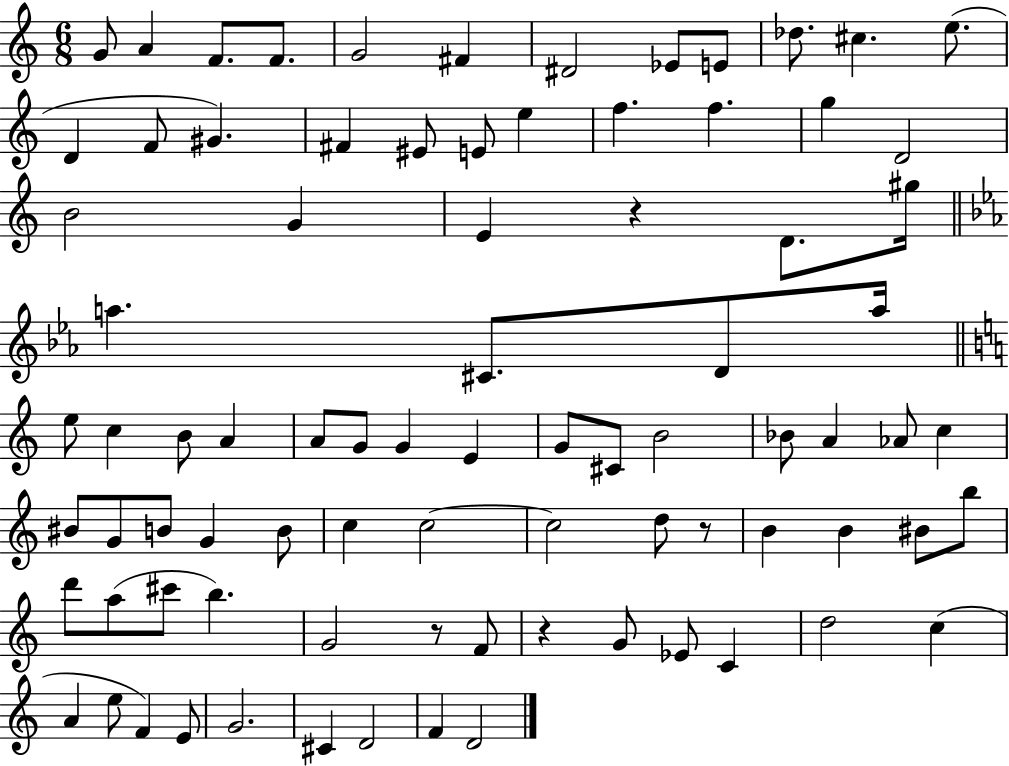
G4/e A4/q F4/e. F4/e. G4/h F#4/q D#4/h Eb4/e E4/e Db5/e. C#5/q. E5/e. D4/q F4/e G#4/q. F#4/q E#4/e E4/e E5/q F5/q. F5/q. G5/q D4/h B4/h G4/q E4/q R/q D4/e. G#5/s A5/q. C#4/e. D4/e A5/s E5/e C5/q B4/e A4/q A4/e G4/e G4/q E4/q G4/e C#4/e B4/h Bb4/e A4/q Ab4/e C5/q B#4/e G4/e B4/e G4/q B4/e C5/q C5/h C5/h D5/e R/e B4/q B4/q B#4/e B5/e D6/e A5/e C#6/e B5/q. G4/h R/e F4/e R/q G4/e Eb4/e C4/q D5/h C5/q A4/q E5/e F4/q E4/e G4/h. C#4/q D4/h F4/q D4/h